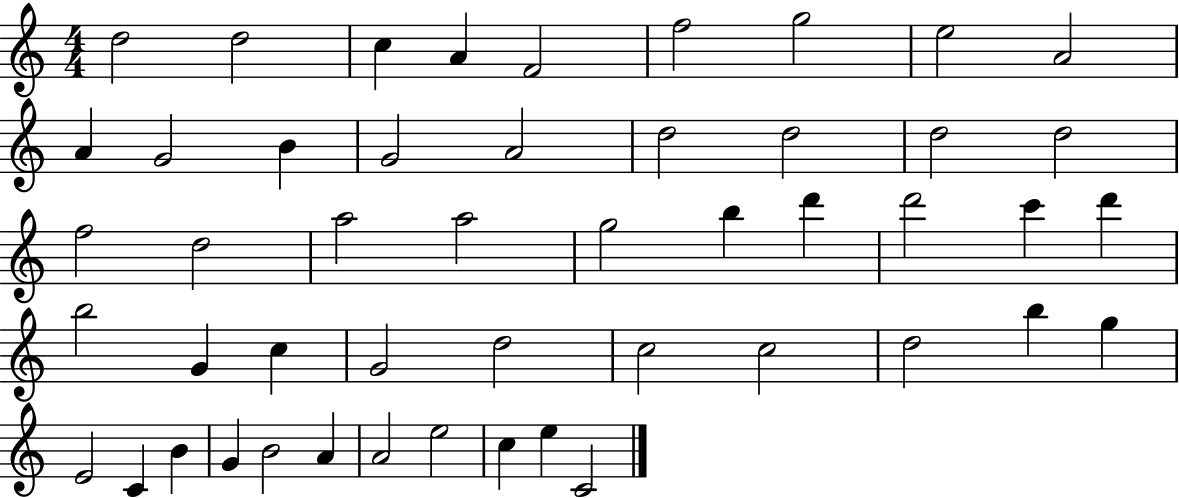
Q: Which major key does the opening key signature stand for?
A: C major